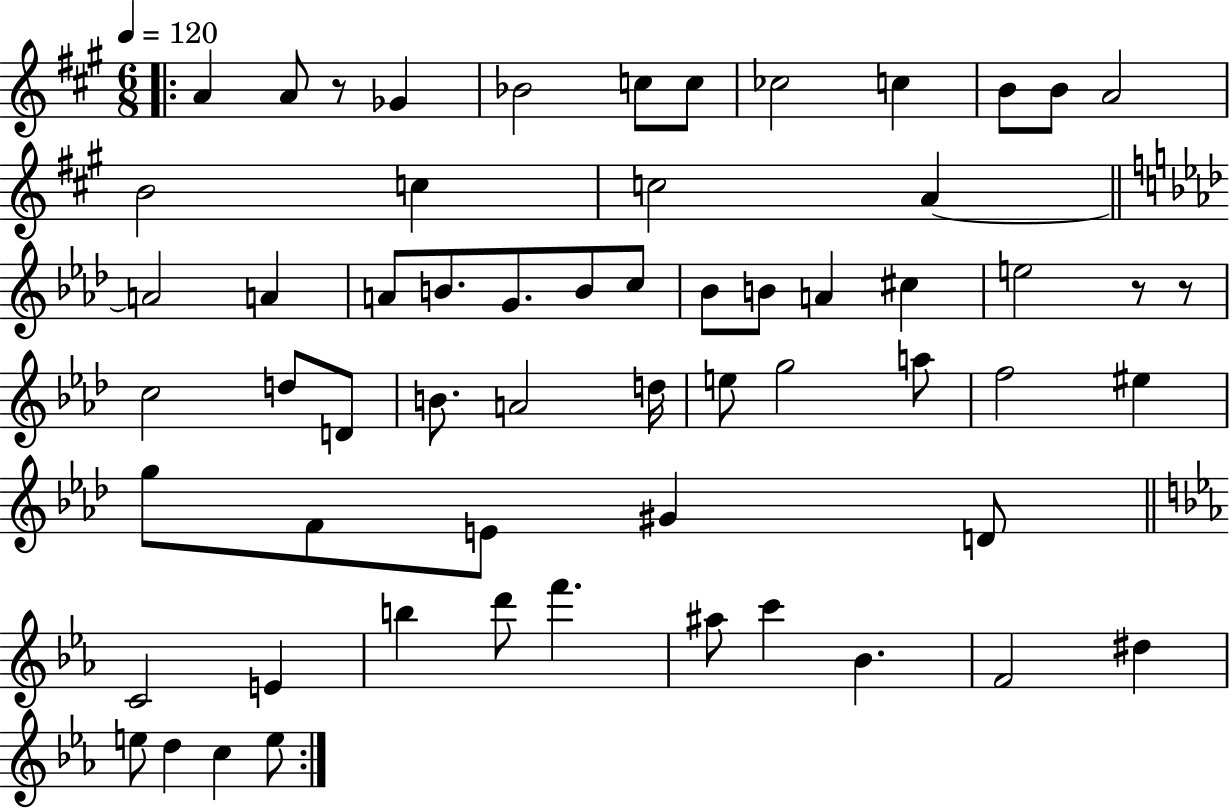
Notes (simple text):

A4/q A4/e R/e Gb4/q Bb4/h C5/e C5/e Cb5/h C5/q B4/e B4/e A4/h B4/h C5/q C5/h A4/q A4/h A4/q A4/e B4/e. G4/e. B4/e C5/e Bb4/e B4/e A4/q C#5/q E5/h R/e R/e C5/h D5/e D4/e B4/e. A4/h D5/s E5/e G5/h A5/e F5/h E#5/q G5/e F4/e E4/e G#4/q D4/e C4/h E4/q B5/q D6/e F6/q. A#5/e C6/q Bb4/q. F4/h D#5/q E5/e D5/q C5/q E5/e